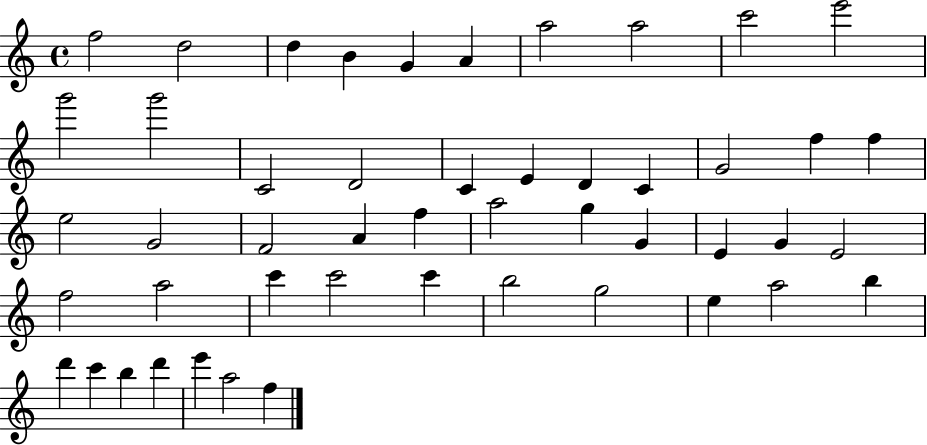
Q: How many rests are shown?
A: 0